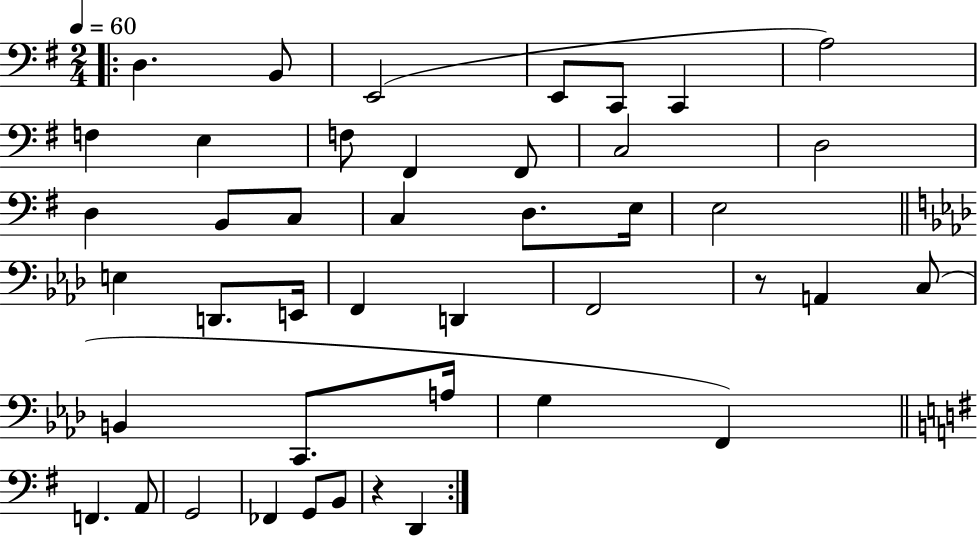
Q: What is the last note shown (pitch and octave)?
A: D2